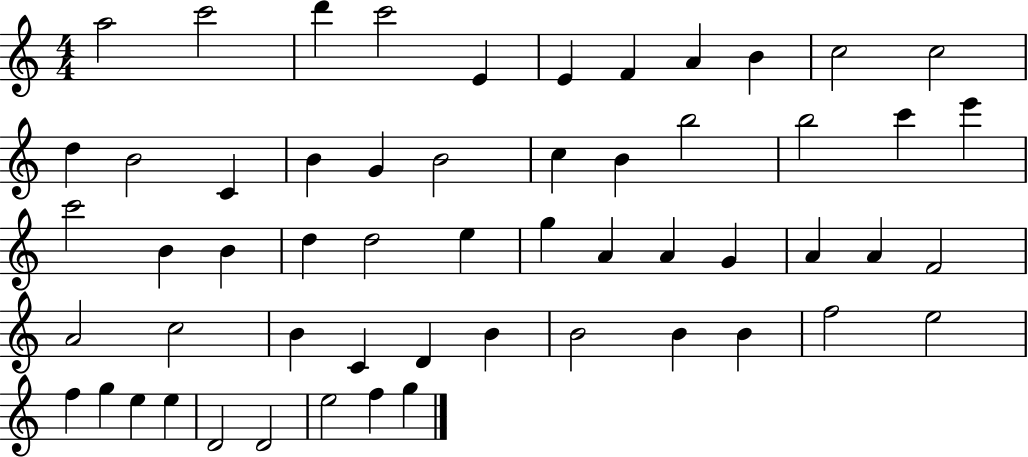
X:1
T:
M:4/4
L:1/8
K:C
a4 c'4 | d'2 c'4 E2 | E2 F2 A2 B2 | c4 c4 |
d2 B4 C2 | B2 G2 B4 | c2 B2 b4 | b4 c'2 e'2 |
c'4 B2 B2 | d2 d4 e2 | g2 A2 A2 G2 | A2 A2 F4 |
A4 c4 | B2 C2 D2 B2 | B4 B2 B2 | f4 e4 |
f2 g2 e2 e2 | D4 D4 | e4 f2 g2 |]